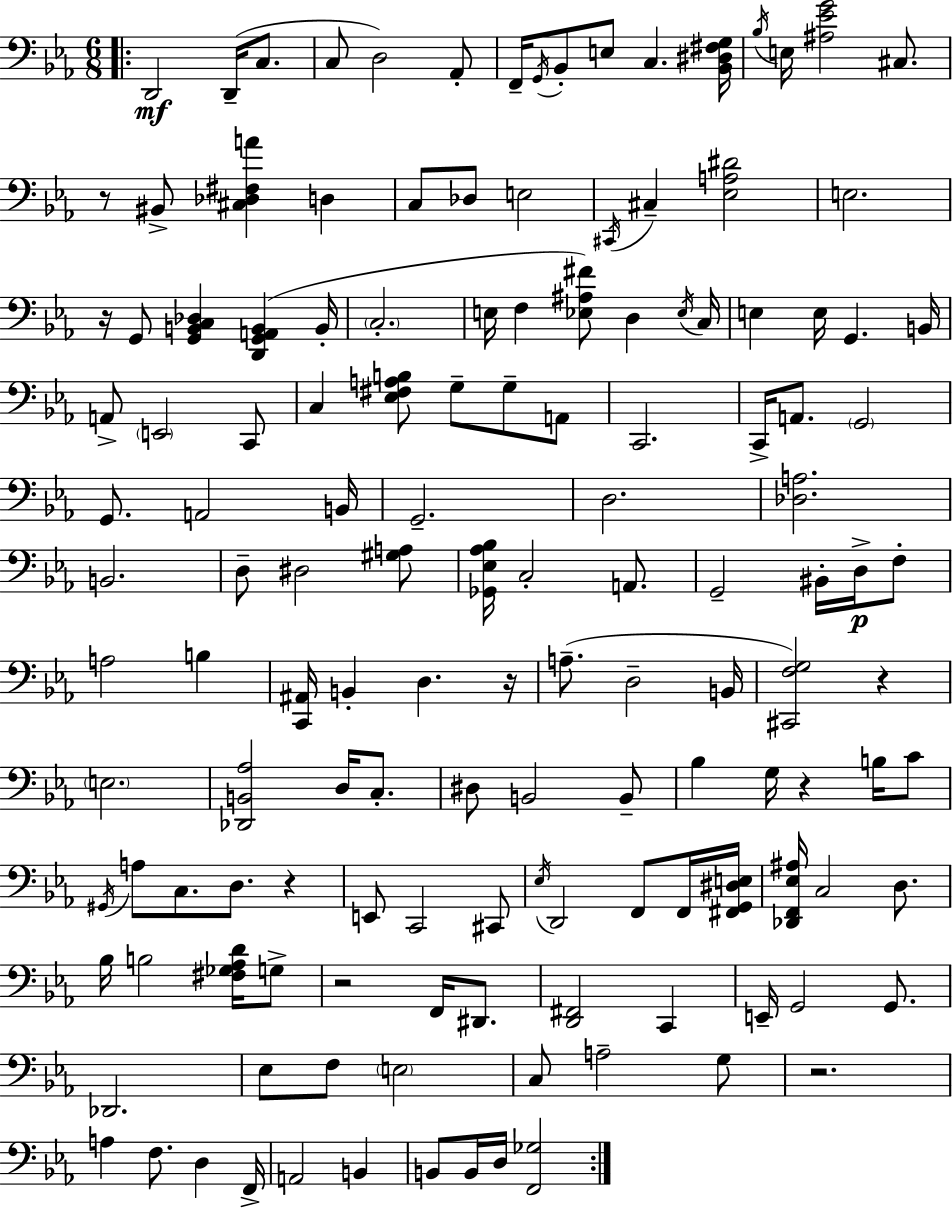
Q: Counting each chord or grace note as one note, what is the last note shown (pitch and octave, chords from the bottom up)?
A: [F2,Gb3]